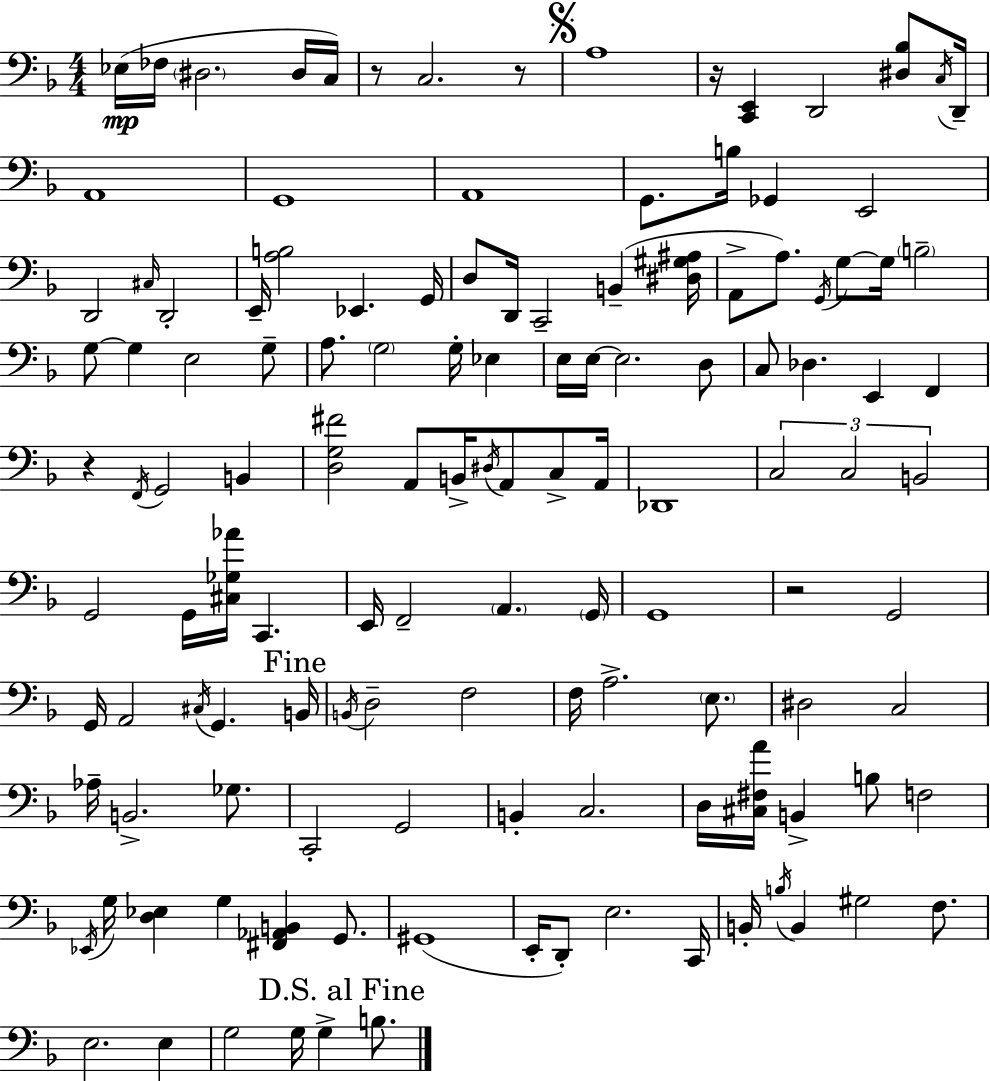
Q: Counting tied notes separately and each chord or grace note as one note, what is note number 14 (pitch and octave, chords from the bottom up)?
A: G2